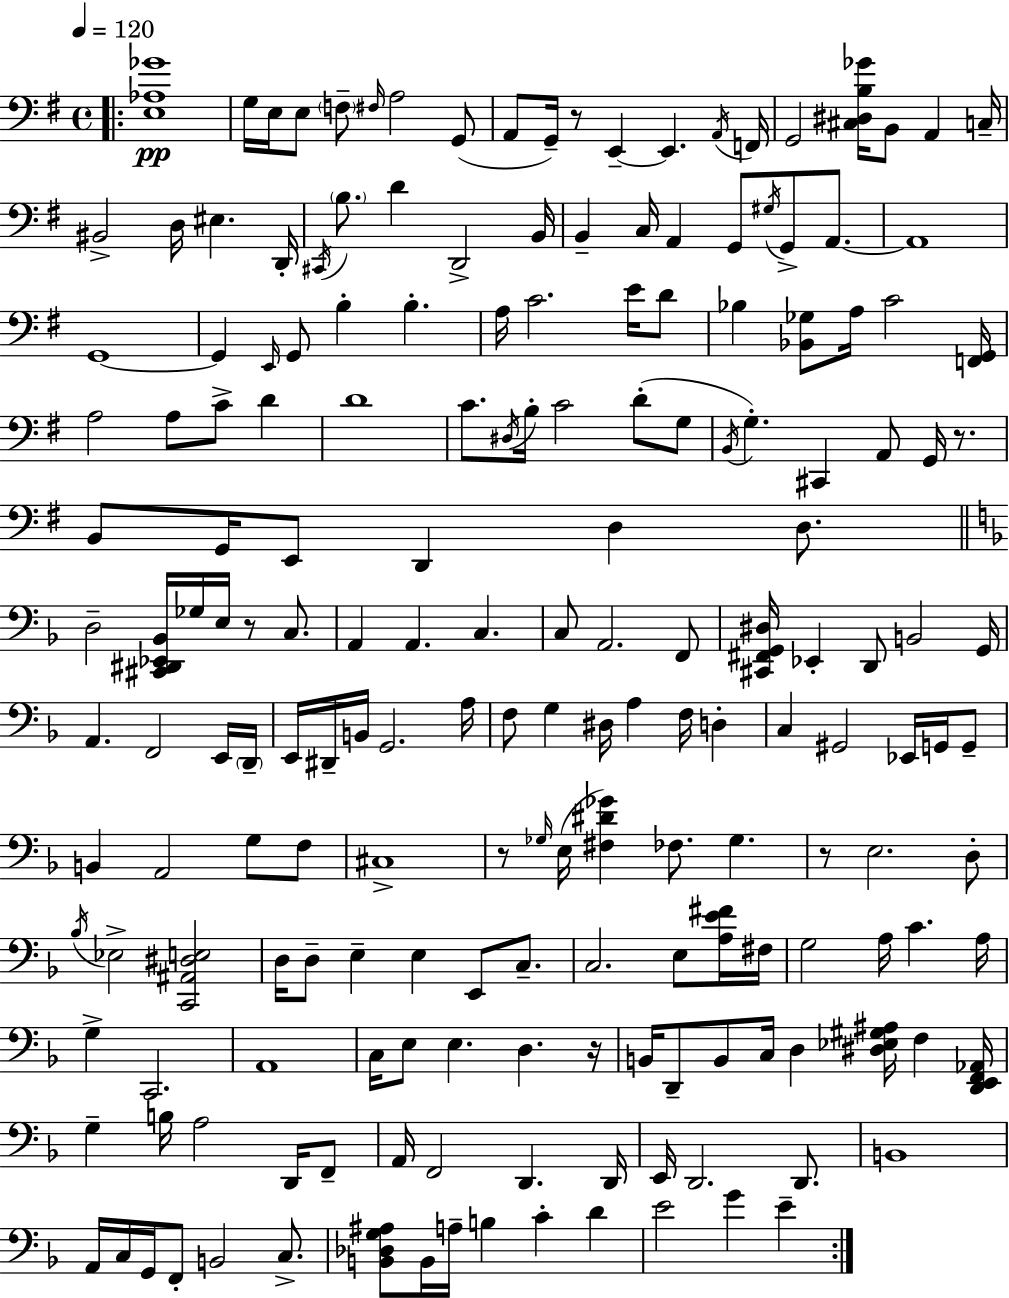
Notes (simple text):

[E3,Ab3,Gb4]/w G3/s E3/s E3/e F3/e {F#3/s} A3/h G2/e A2/e G2/s R/e E2/q E2/q. {A2/s} F2/s G2/h [C#3,D#3,B3,Gb4]/s B2/e A2/q C3/s B#2/h D3/s E#3/q. D2/s {C#2/s} B3/e. D4/q D2/h B2/s B2/q C3/s A2/q G2/e {G#3/s} G2/e A2/e. A2/w G2/w G2/q {E2/s} G2/e B3/q B3/q. A3/s C4/h. E4/s D4/e Bb3/q [Bb2,Gb3]/e A3/s C4/h [F2,G2]/s A3/h A3/e C4/e D4/q D4/w C4/e. {D#3/s} B3/s C4/h D4/e G3/e {B2/s} G3/q. C#2/q A2/e G2/s R/e. B2/e G2/s E2/e D2/q D3/q D3/e. D3/h [C#2,D#2,Eb2,Bb2]/s Gb3/s E3/s R/e C3/e. A2/q A2/q. C3/q. C3/e A2/h. F2/e [C#2,F#2,G2,D#3]/s Eb2/q D2/e B2/h G2/s A2/q. F2/h E2/s D2/s E2/s D#2/s B2/s G2/h. A3/s F3/e G3/q D#3/s A3/q F3/s D3/q C3/q G#2/h Eb2/s G2/s G2/e B2/q A2/h G3/e F3/e C#3/w R/e {Gb3/s} E3/s [F#3,D#4,Gb4]/q Fb3/e. Gb3/q. R/e E3/h. D3/e {Bb3/s} Eb3/h [C2,A#2,D#3,E3]/h D3/s D3/e E3/q E3/q E2/e C3/e. C3/h. E3/e [A3,E4,F#4]/s F#3/s G3/h A3/s C4/q. A3/s G3/q C2/h. A2/w C3/s E3/e E3/q. D3/q. R/s B2/s D2/e B2/e C3/s D3/q [D#3,Eb3,G#3,A#3]/s F3/q [D2,E2,F2,Ab2]/s G3/q B3/s A3/h D2/s F2/e A2/s F2/h D2/q. D2/s E2/s D2/h. D2/e. B2/w A2/s C3/s G2/s F2/e B2/h C3/e. [B2,Db3,G3,A#3]/e B2/s A3/s B3/q C4/q D4/q E4/h G4/q E4/q